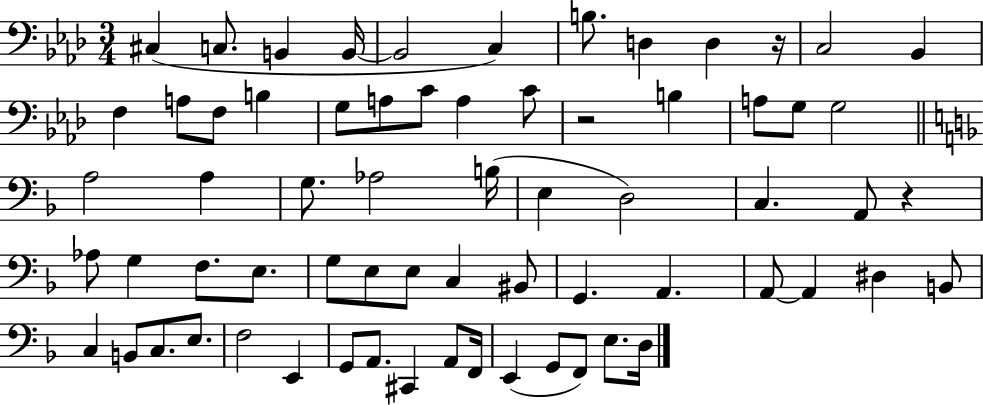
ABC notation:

X:1
T:
M:3/4
L:1/8
K:Ab clef=bass
(^C,2 =C,3/2 =B,,2 =B,,/2- | =B,,4 C,2) | =B,3/2 =D,2 =D,2 z/2 | C,4 B,,2 |
F,2 =A, F, =B,2 | G, =A, C =A,2 C | z4 =B,2 | =A, G, G,4 ||
K:F clef=bass
A,4 A,2 | G,3/2 _A,4 (=B,/2 | E,2 D,4) | C,3 A,, z2 |
_A, G,2 F,3/2 E,3/2 | G, E, E, C,2 ^B,, | G,,3 A,,3 | A,,- A,,2 ^D,2 =B,, |
C,2 =B,, C,3/2 E,3/2 | F,4 E,,2 | G,, A,,3/2 ^C,,2 A,, F,,/2 | (E,,2 G,, F,,) E,3/2 D,/2 |]